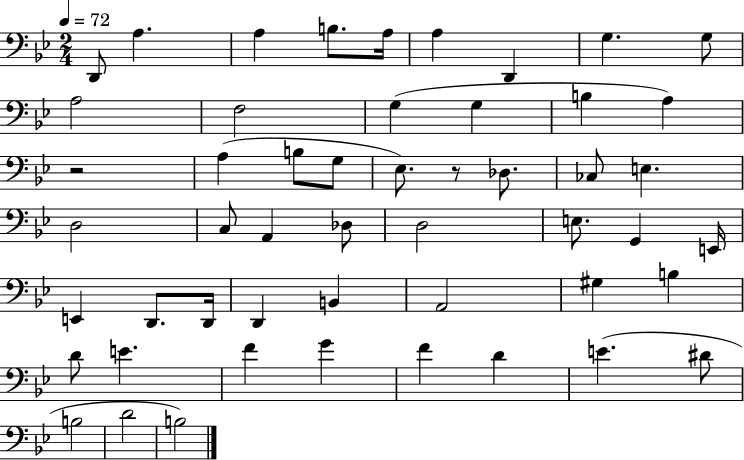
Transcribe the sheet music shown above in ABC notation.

X:1
T:
M:2/4
L:1/8
Q:1/4=72
K:Bb clef=bass
D,, A,3 | A,2 =B,3/2 A,/2 | A,2 D,,2 | G,3 G, |
A,4 | F,4 | (G,2 G,2 | =B,2 A,2) |
z4 | (A,2 =B, G, | E,3/2) z _D,3/2 | _C, =E,3 |
D,4 | C, A,,2 _D, | D,4 | =E,3/2 G,,2 =E,,/2 |
=E,,2 D,,3/2 D,,/2 | D,,2 =B,,2 | A,,4 | ^G,2 =B,2 |
D =E3 | F2 G2 | F2 D2 | (=E3 ^D |
=B,4 | D4 | =B,4) |]